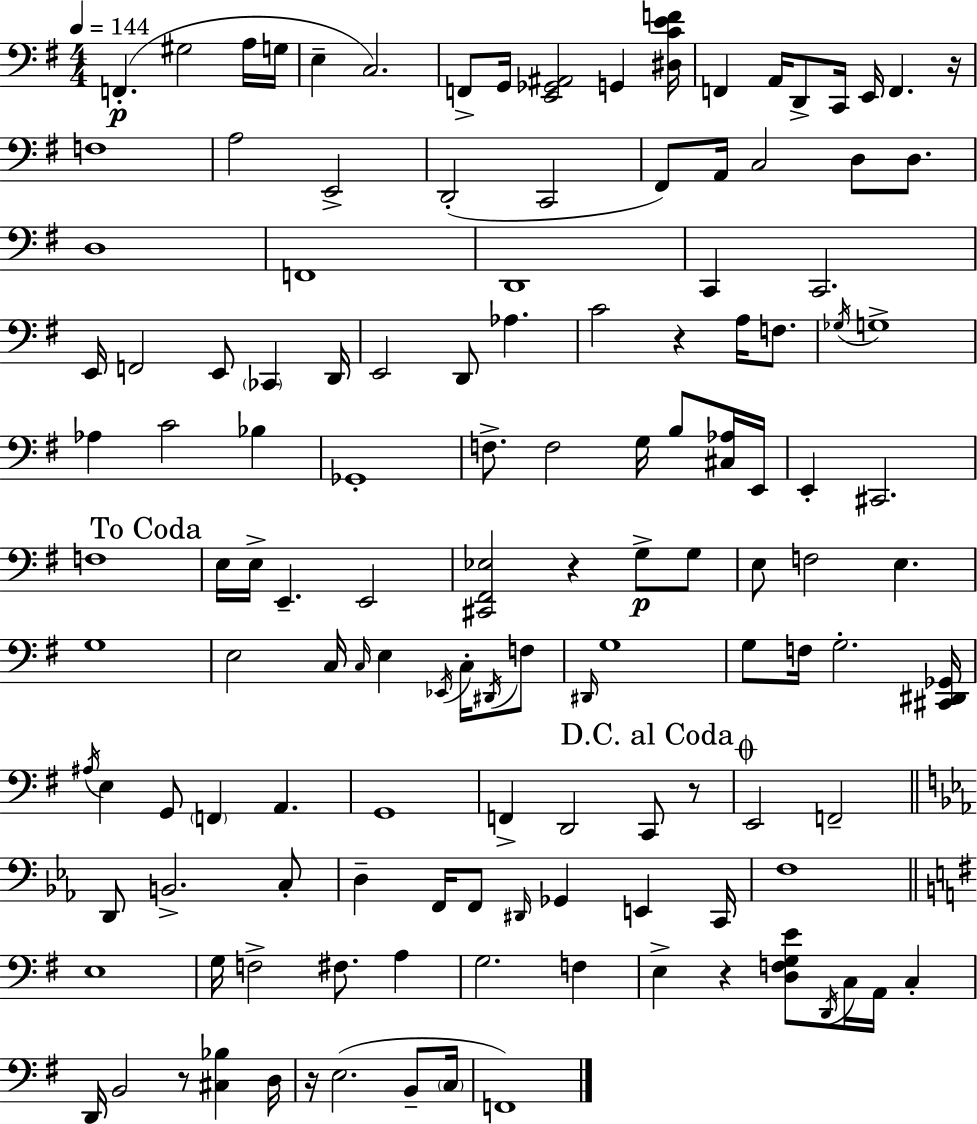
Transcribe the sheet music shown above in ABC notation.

X:1
T:
M:4/4
L:1/8
Q:1/4=144
K:Em clef=bass
(!p!.=F,,3 ^G,4 A,/2 =G,/2 | !tenuto!E,2 C,6) | !accent!=F,, G,,/2 [E,,_G,,^A,,]4 =G,,2 [^D,CE=F]/2 | =F,,2 A,,/2 !accent!D,, C,,/2 E,,/2 =F,,3 z/2 |
=F,8 | A,4 !accent!E,,4 | (.D,,4 C,,4 | F,,) A,,/2 C,4 D, D,3/2 |
D,8 | =F,,8 | D,,8 | C,,2 C,,6 |
E,,/2 =F,,4 E,, _C,,2 D,,/2 | E,,4 D,, _A,3 | C4 z2 A,/2 =F,3/2 | {/_G,/2} !accent!=G,8 |
_A,2 C4 _B,2 | ._G,,8 | !accent!=F,3/2 =F,4 G,/2 B, [^C,_A,]/2 E,,/2 | .E,,2 ^C,,6 |
=F,8 "^To Coda"| E,/2 !accent!E,/2 !tenuto!E,,3 E,,4 | [^C,,F,,_E,]4 z2 !p!!accent!G, G, | E, =F,4 E,3 |
G,8 | E,4 C,/2 {C,/2} E,2 {/_E,,/2} .C,/2 {/^D,,/2} =F, | {^D,,/2} G,8 | G, =F,/2 .G,6 [^C,,^D,,_G,,]/2 |
{/^A,/2} E,2 G,, =F,,2 =A,,3 | G,,8 | !accent!=F,,2 D,,4 C,, z "^D.C. al Coda"| !coda!E,,4 !tenuto!=F,,4 ||
K:Cm clef=bass
D,, !accent!=B,,6 .C, | !tenuto!D,2 F,,/2 F,, {^D,,/2} _G,,2 =E,,2 C,,/2 | F,8 ||
K:Em clef=bass
E,8 | G,/2 !accent!=F,4 ^F,3/2 A,2 | G,6 =F,2 | !accent!E,2 z2 [D,=F,G,E] {/D,,/2} C,/2 A,,/2 .C,2 |
D,,/2 B,,4 z [^C,_B,]2 D,/2 | z/2 (E,6 !tenuto!B,, C,/2 | =F,,8) |]